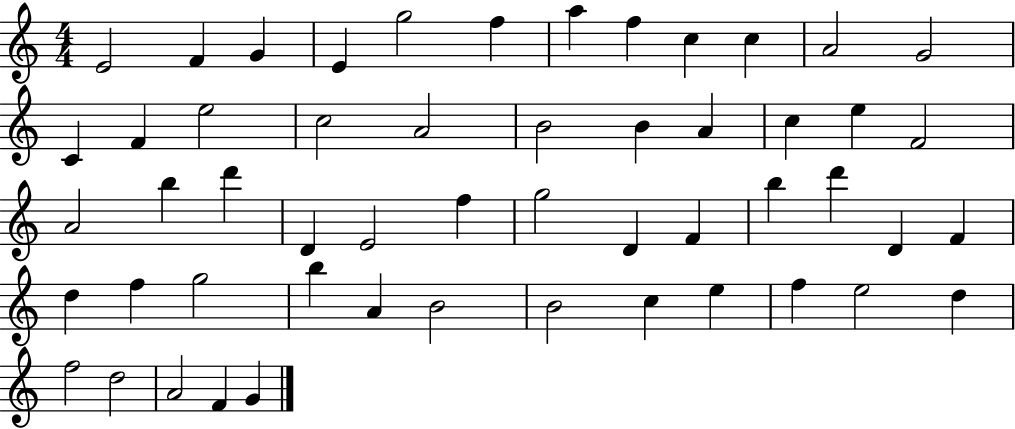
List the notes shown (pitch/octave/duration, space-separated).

E4/h F4/q G4/q E4/q G5/h F5/q A5/q F5/q C5/q C5/q A4/h G4/h C4/q F4/q E5/h C5/h A4/h B4/h B4/q A4/q C5/q E5/q F4/h A4/h B5/q D6/q D4/q E4/h F5/q G5/h D4/q F4/q B5/q D6/q D4/q F4/q D5/q F5/q G5/h B5/q A4/q B4/h B4/h C5/q E5/q F5/q E5/h D5/q F5/h D5/h A4/h F4/q G4/q